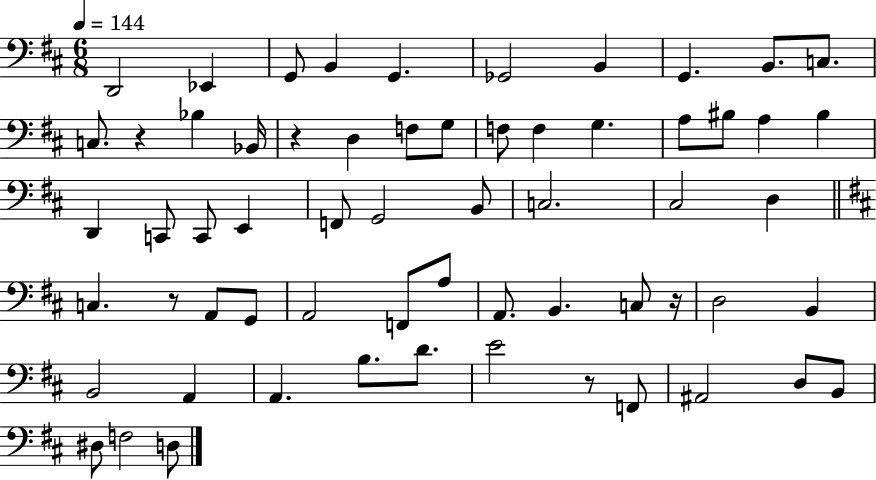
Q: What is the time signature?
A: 6/8